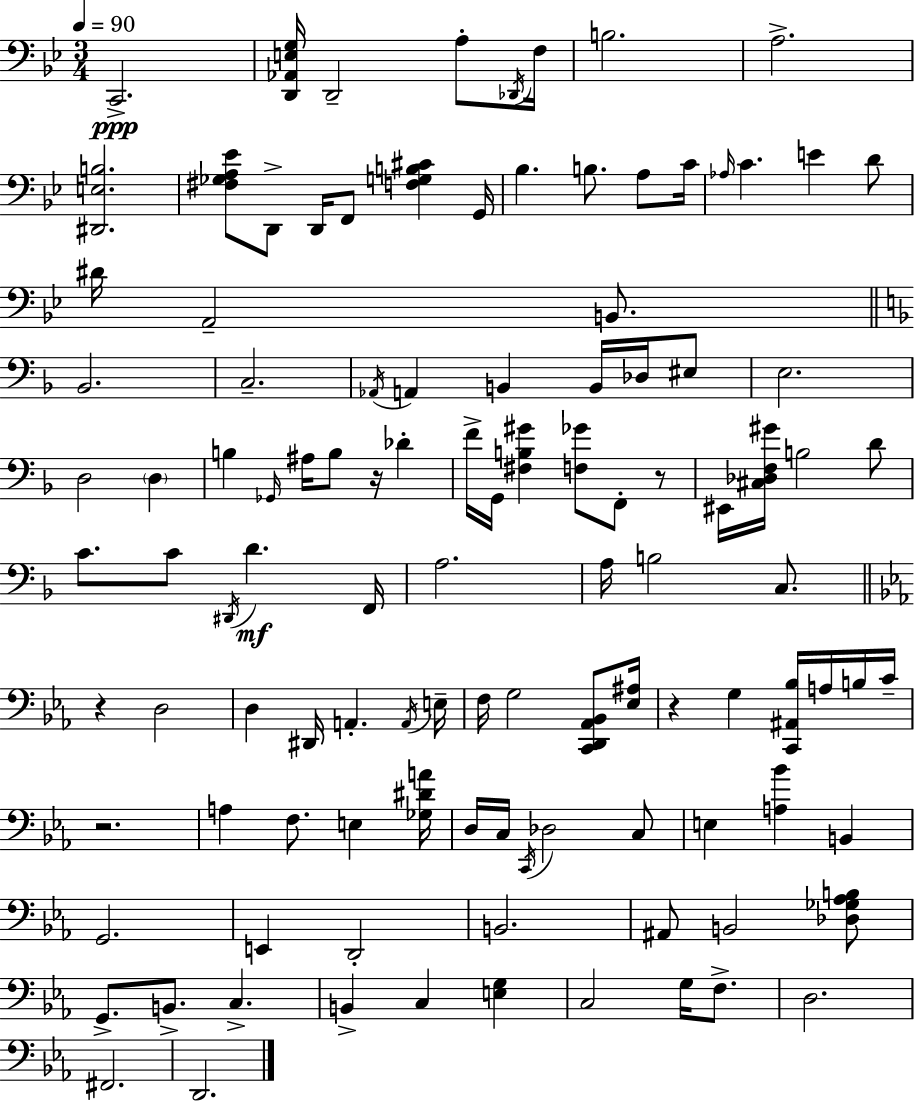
X:1
T:
M:3/4
L:1/8
Q:1/4=90
K:Gm clef=bass
!ppp!!accent!C,,6 | [D,,_A,,=E,G,]/2 !tenuto!D,,4 .=A, {/_D,,/2} F,/2 | =B,6 | !accent!A,6 |
[^D,,=E,=B,]6 | [^F,_G,A,E] !accent!D,, D,,/2 =F,, [=F,=G,=B,^C]2 =G,,/2 | B,3 =B,3/2 A, C/2 | {_A,/2} C3 =E2 D |
^D/2 !tenuto!A,,4 =B,,3/2 ||
K:F clef=bass
B,,6 | !tenuto!C,6 | {/_A,,/2} =A,,2 =B,,2 =B,,/2 _D,/2 ^E, | E,6 |
D,4 D,2 | =B,2 {_G,,/2} ^A,/2 =B, z/2 ._D2 | !accent!F/2 G,,/2 [^F,=B,^G]2 [=F,_G] .=F,, z | ^E,,/2 [^C,_D,F,^G]/2 =B,4 =D |
C3/2 C {/^D,,/2} !mf!=D3 F,,/2 | A,6 | A,/2 =B,4 C,3/2 ||
K:Eb clef=bass
z2 D,4 | D,2 ^D,,/2 .=A,,3 {/=A,,/2} !tenuto!=E,/2 | F,/2 G,4 [C,,D,,A,,B,,] [E,^A,]/2 | z2 G,2 [C,,^A,,B,]/2 =A,/2 =B,/2 !tenuto!C/2 |
z6 | =A,2 F,3/2 =E,2 [_G,^D=A]/2 | D,/2 C,/2 {/C,,/2} _D,4 C, | =E,2 [=A,B]2 =B,,2 |
G,,6 | =E,,2 .D,,4 | =B,,6 | ^A,, =B,,4 [_D,_G,_A,=B,] |
!accent!G,,3/2 !accent!=B,,3/2 !accent!C,3 | !accent!=B,,2 C,2 [=E,G,]2 | C,4 G,/2 !accent!F,3/2 | D,6 |
^F,,6 | D,,6 |]